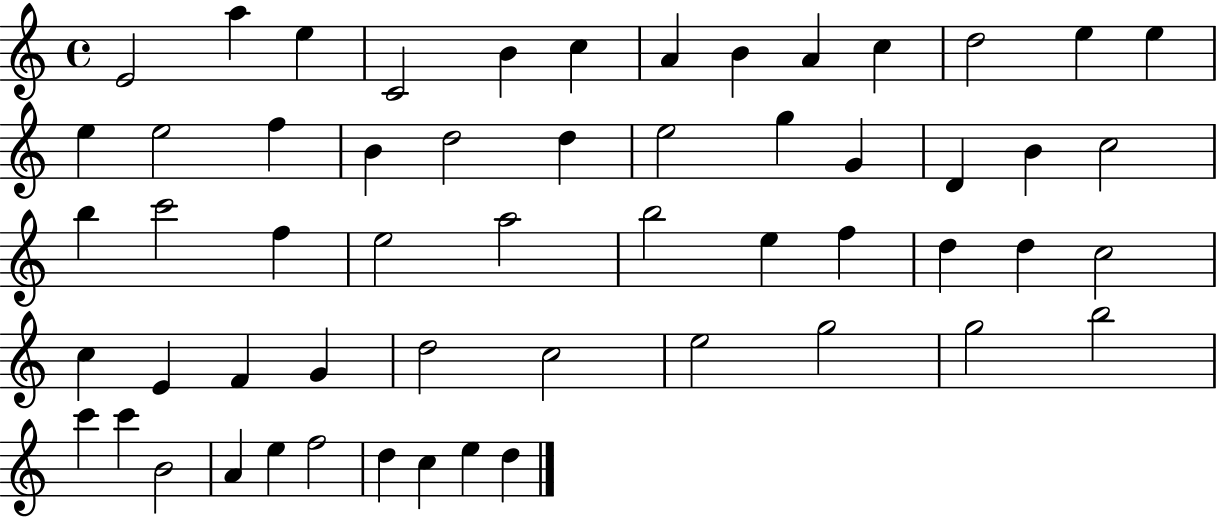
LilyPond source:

{
  \clef treble
  \time 4/4
  \defaultTimeSignature
  \key c \major
  e'2 a''4 e''4 | c'2 b'4 c''4 | a'4 b'4 a'4 c''4 | d''2 e''4 e''4 | \break e''4 e''2 f''4 | b'4 d''2 d''4 | e''2 g''4 g'4 | d'4 b'4 c''2 | \break b''4 c'''2 f''4 | e''2 a''2 | b''2 e''4 f''4 | d''4 d''4 c''2 | \break c''4 e'4 f'4 g'4 | d''2 c''2 | e''2 g''2 | g''2 b''2 | \break c'''4 c'''4 b'2 | a'4 e''4 f''2 | d''4 c''4 e''4 d''4 | \bar "|."
}